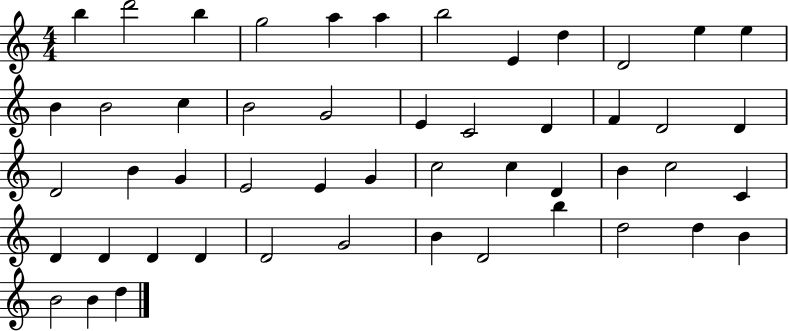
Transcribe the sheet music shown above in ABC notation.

X:1
T:
M:4/4
L:1/8
K:C
b2 d'4 b2 | g4 a2 a2 | b4 E2 d2 | D4 e2 e2 |
B2 B4 c2 | B4 G4 | E2 C4 D2 | F2 D4 D2 |
D4 B2 G2 | E4 E2 G2 | c4 c2 D2 | B2 c4 C2 |
D2 D2 D2 D2 | D4 G4 | B2 D4 b2 | d4 d2 B2 |
B4 B2 d2 |]